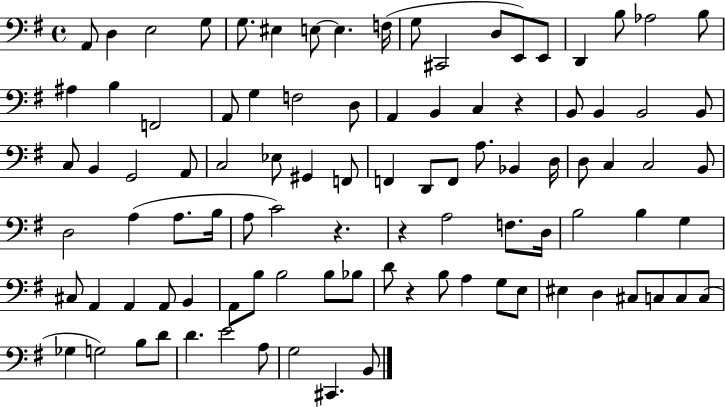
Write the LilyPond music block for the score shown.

{
  \clef bass
  \time 4/4
  \defaultTimeSignature
  \key g \major
  a,8 d4 e2 g8 | g8. eis4 e8~ e4. f16( | g8 cis,2 d8 e,8) e,8 | d,4 b8 aes2 b8 | \break ais4 b4 f,2 | a,8 g4 f2 d8 | a,4 b,4 c4 r4 | b,8 b,4 b,2 b,8 | \break c8 b,4 g,2 a,8 | c2 ees8 gis,4 f,8 | f,4 d,8 f,8 a8. bes,4 d16 | d8 c4 c2 b,8 | \break d2 a4( a8. b16 | a8 c'2) r4. | r4 a2 f8. d16 | b2 b4 g4 | \break cis8 a,4 a,4 a,8 b,4 | a,8 b8 b2 b8 bes8 | d'8 r4 b8 a4 g8 e8 | eis4 d4 cis8 c8 c8 c8( | \break ges4 g2) b8 d'8 | d'4. e'2 a8 | g2 cis,4. b,8 | \bar "|."
}